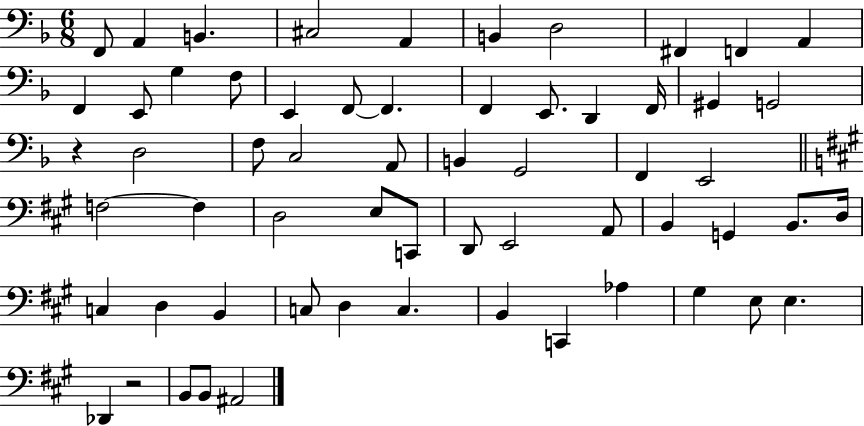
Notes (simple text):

F2/e A2/q B2/q. C#3/h A2/q B2/q D3/h F#2/q F2/q A2/q F2/q E2/e G3/q F3/e E2/q F2/e F2/q. F2/q E2/e. D2/q F2/s G#2/q G2/h R/q D3/h F3/e C3/h A2/e B2/q G2/h F2/q E2/h F3/h F3/q D3/h E3/e C2/e D2/e E2/h A2/e B2/q G2/q B2/e. D3/s C3/q D3/q B2/q C3/e D3/q C3/q. B2/q C2/q Ab3/q G#3/q E3/e E3/q. Db2/q R/h B2/e B2/e A#2/h